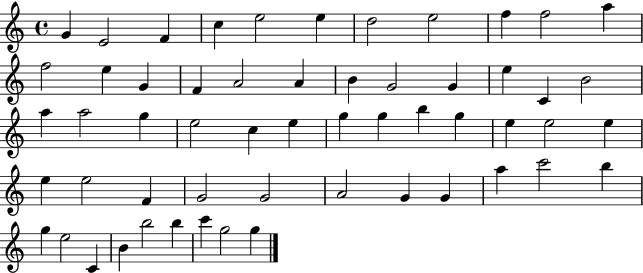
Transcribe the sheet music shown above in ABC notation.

X:1
T:
M:C
L:1/8
K:C
G2 E4 F2 | c2 e4 e2 | d4 e4 | f2 f4 a2 |
f4 e2 G2 | F2 A4 A2 | B2 G4 G2 | e2 C2 B4 |
a2 a4 g2 | e4 c2 e2 | g2 g2 b2 g2 | e2 e4 e2 |
e2 e4 F2 | G4 G4 | A4 G2 G2 | a2 c'4 b2 |
g2 e4 C2 | B2 b4 b2 | c'2 g4 g2 |]